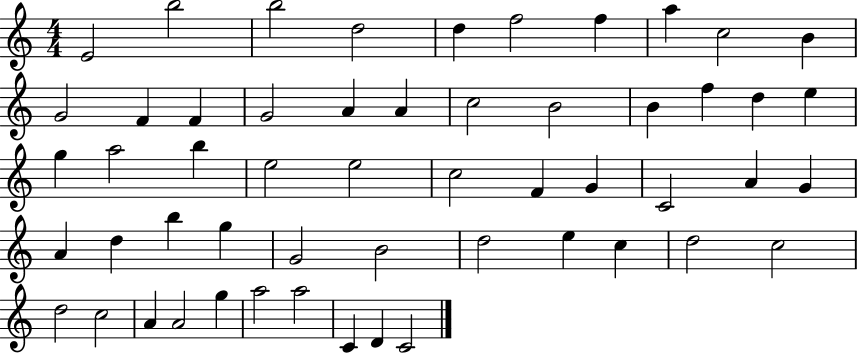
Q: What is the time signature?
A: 4/4